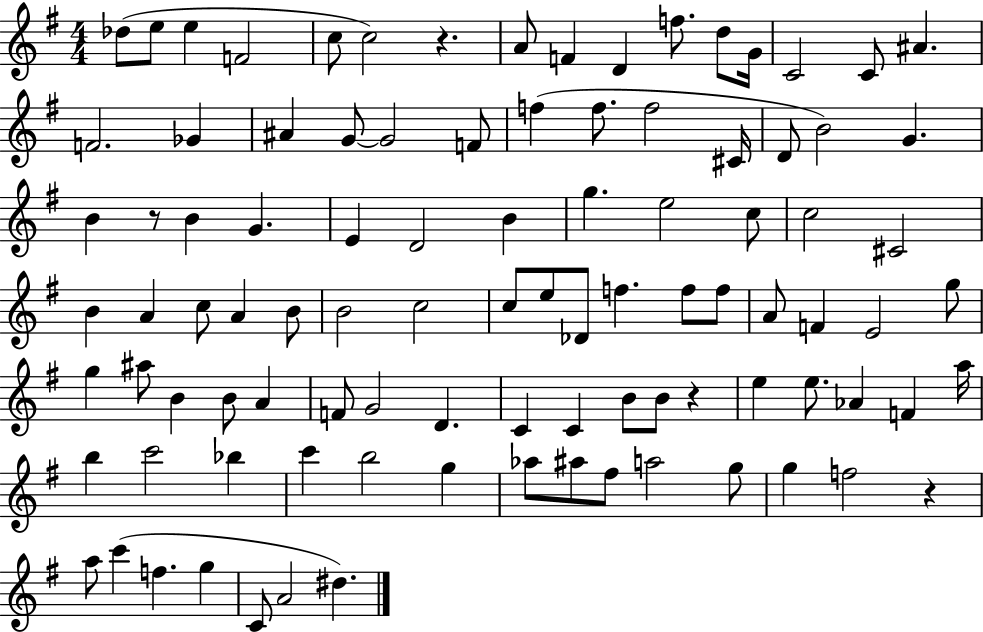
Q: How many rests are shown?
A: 4